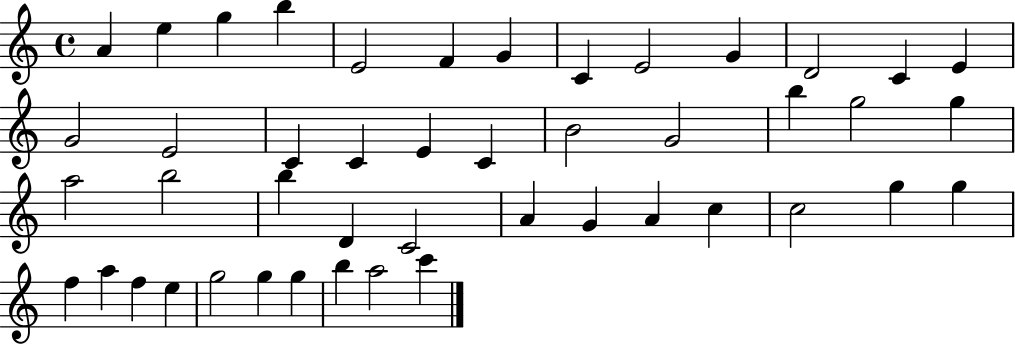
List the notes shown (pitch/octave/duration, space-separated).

A4/q E5/q G5/q B5/q E4/h F4/q G4/q C4/q E4/h G4/q D4/h C4/q E4/q G4/h E4/h C4/q C4/q E4/q C4/q B4/h G4/h B5/q G5/h G5/q A5/h B5/h B5/q D4/q C4/h A4/q G4/q A4/q C5/q C5/h G5/q G5/q F5/q A5/q F5/q E5/q G5/h G5/q G5/q B5/q A5/h C6/q